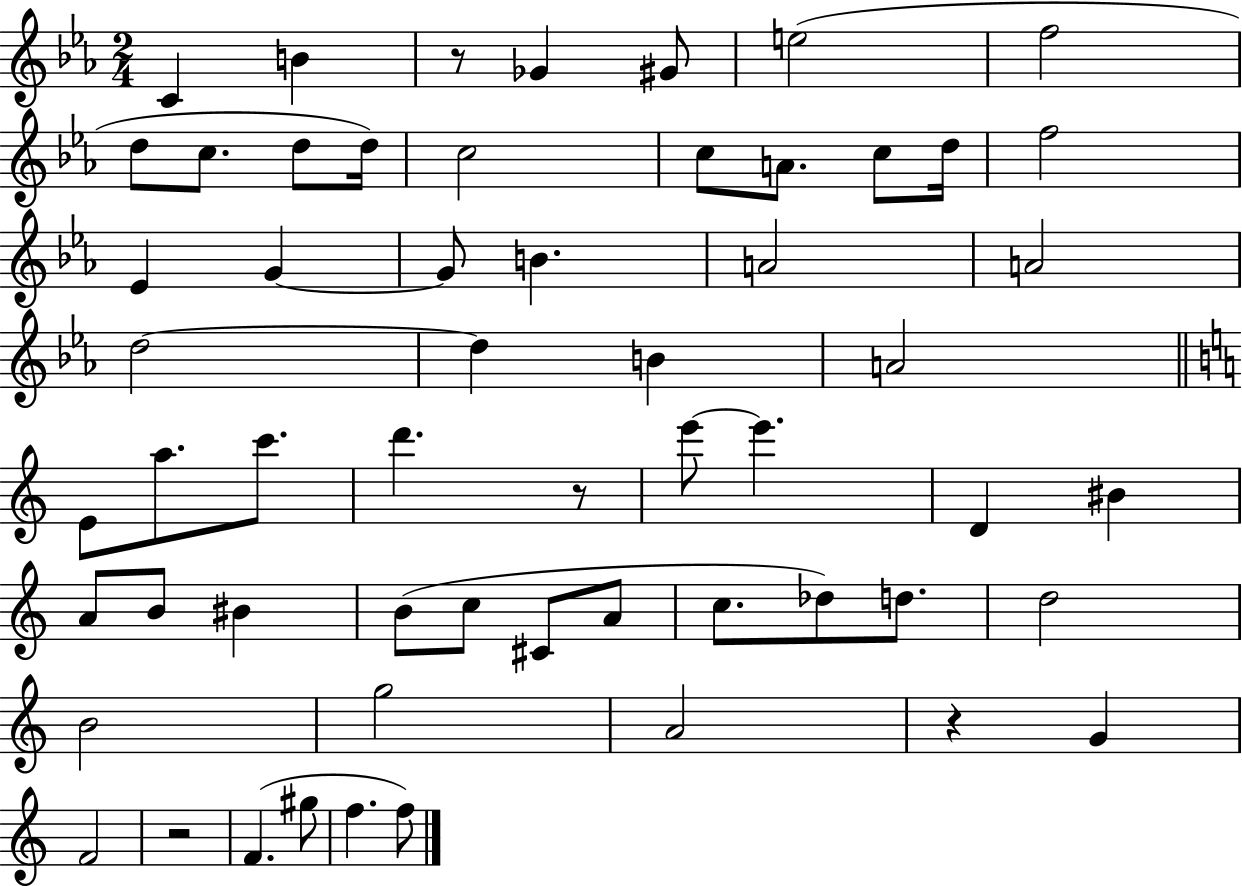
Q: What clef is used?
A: treble